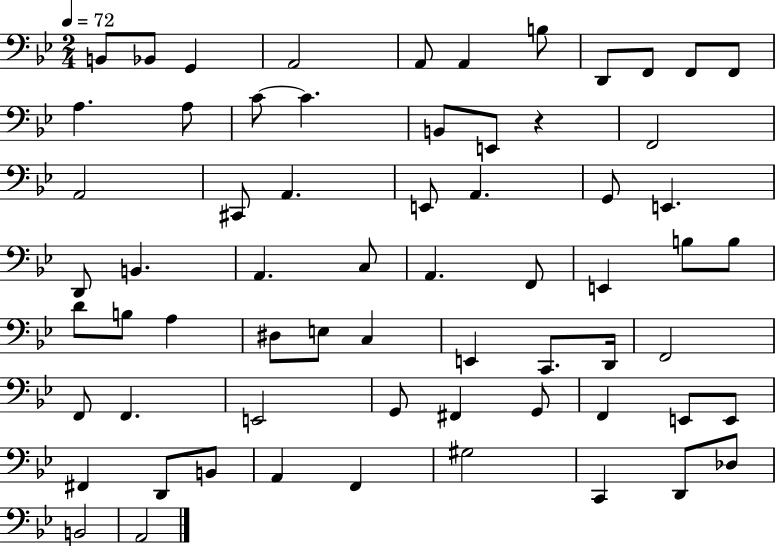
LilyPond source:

{
  \clef bass
  \numericTimeSignature
  \time 2/4
  \key bes \major
  \tempo 4 = 72
  b,8 bes,8 g,4 | a,2 | a,8 a,4 b8 | d,8 f,8 f,8 f,8 | \break a4. a8 | c'8~ c'4. | b,8 e,8 r4 | f,2 | \break a,2 | cis,8 a,4. | e,8 a,4. | g,8 e,4. | \break d,8 b,4. | a,4. c8 | a,4. f,8 | e,4 b8 b8 | \break d'8 b8 a4 | dis8 e8 c4 | e,4 c,8. d,16 | f,2 | \break f,8 f,4. | e,2 | g,8 fis,4 g,8 | f,4 e,8 e,8 | \break fis,4 d,8 b,8 | a,4 f,4 | gis2 | c,4 d,8 des8 | \break b,2 | a,2 | \bar "|."
}